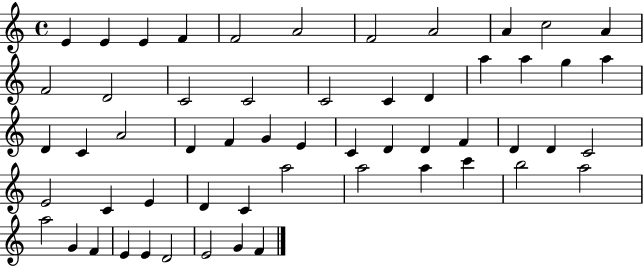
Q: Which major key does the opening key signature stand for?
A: C major